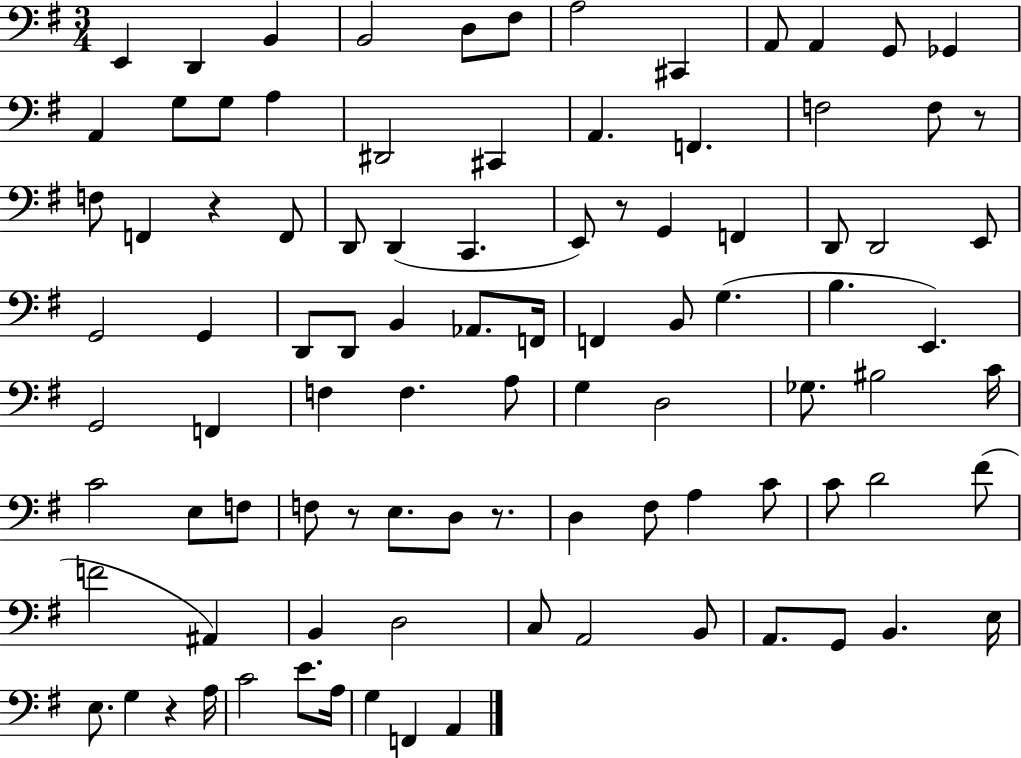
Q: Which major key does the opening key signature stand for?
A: G major